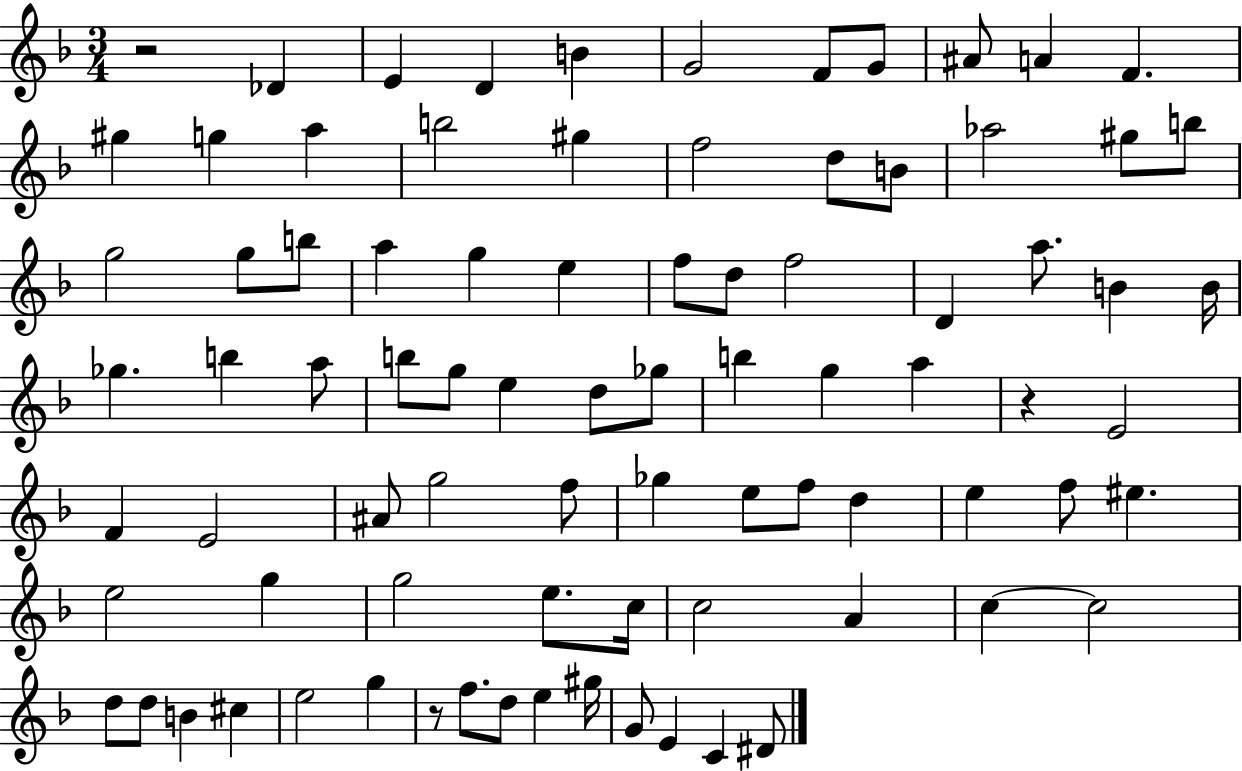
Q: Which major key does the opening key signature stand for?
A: F major